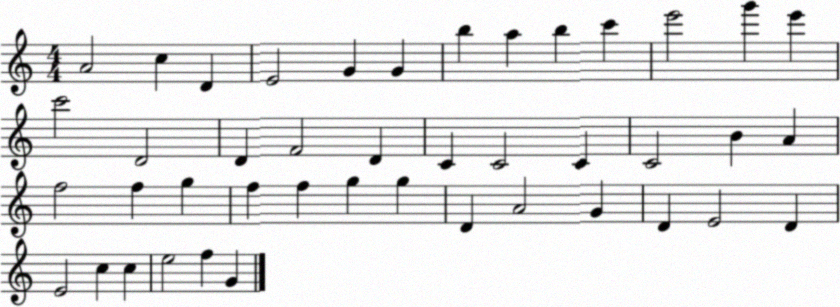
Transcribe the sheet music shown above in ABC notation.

X:1
T:
M:4/4
L:1/8
K:C
A4 c2 D2 | E4 G2 G2 | b2 a2 b2 c'2 | e'4 g'2 e'2 |
c'4 D4 | D2 F4 D2 | C2 C4 C2 | C4 B2 A2 |
f4 f2 g2 | f2 f2 g2 g2 | D2 A4 G2 | D2 E4 D2 |
E4 c2 c2 | e4 f2 G2 |]